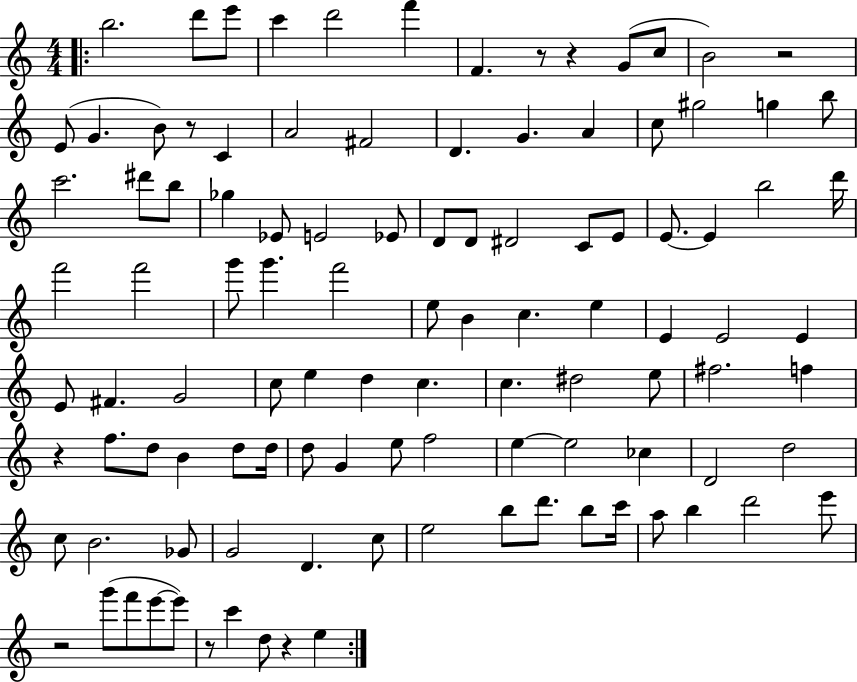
{
  \clef treble
  \numericTimeSignature
  \time 4/4
  \key c \major
  \repeat volta 2 { \bar ".|:" b''2. d'''8 e'''8 | c'''4 d'''2 f'''4 | f'4. r8 r4 g'8( c''8 | b'2) r2 | \break e'8( g'4. b'8) r8 c'4 | a'2 fis'2 | d'4. g'4. a'4 | c''8 gis''2 g''4 b''8 | \break c'''2. dis'''8 b''8 | ges''4 ees'8 e'2 ees'8 | d'8 d'8 dis'2 c'8 e'8 | e'8.~ e'4 b''2 d'''16 | \break f'''2 f'''2 | g'''8 g'''4. f'''2 | e''8 b'4 c''4. e''4 | e'4 e'2 e'4 | \break e'8 fis'4. g'2 | c''8 e''4 d''4 c''4. | c''4. dis''2 e''8 | fis''2. f''4 | \break r4 f''8. d''8 b'4 d''8 d''16 | d''8 g'4 e''8 f''2 | e''4~ e''2 ces''4 | d'2 d''2 | \break c''8 b'2. ges'8 | g'2 d'4. c''8 | e''2 b''8 d'''8. b''8 c'''16 | a''8 b''4 d'''2 e'''8 | \break r2 g'''8( f'''8 e'''8~ e'''8) | r8 c'''4 d''8 r4 e''4 | }
}